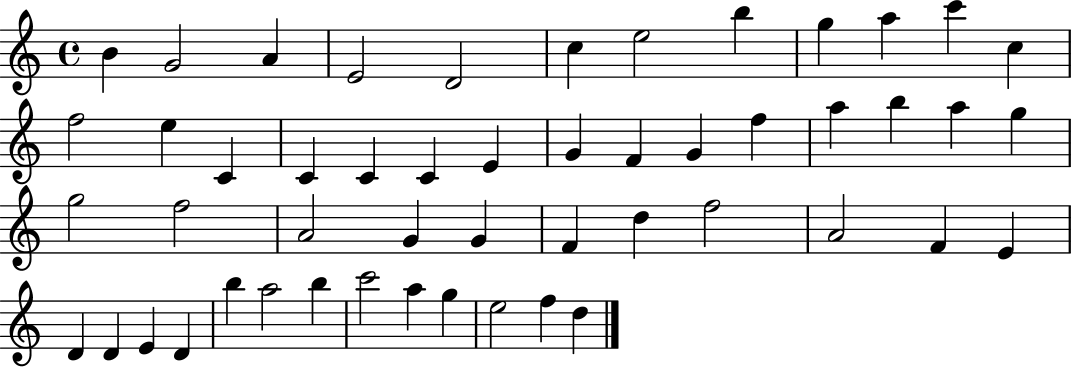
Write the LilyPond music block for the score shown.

{
  \clef treble
  \time 4/4
  \defaultTimeSignature
  \key c \major
  b'4 g'2 a'4 | e'2 d'2 | c''4 e''2 b''4 | g''4 a''4 c'''4 c''4 | \break f''2 e''4 c'4 | c'4 c'4 c'4 e'4 | g'4 f'4 g'4 f''4 | a''4 b''4 a''4 g''4 | \break g''2 f''2 | a'2 g'4 g'4 | f'4 d''4 f''2 | a'2 f'4 e'4 | \break d'4 d'4 e'4 d'4 | b''4 a''2 b''4 | c'''2 a''4 g''4 | e''2 f''4 d''4 | \break \bar "|."
}